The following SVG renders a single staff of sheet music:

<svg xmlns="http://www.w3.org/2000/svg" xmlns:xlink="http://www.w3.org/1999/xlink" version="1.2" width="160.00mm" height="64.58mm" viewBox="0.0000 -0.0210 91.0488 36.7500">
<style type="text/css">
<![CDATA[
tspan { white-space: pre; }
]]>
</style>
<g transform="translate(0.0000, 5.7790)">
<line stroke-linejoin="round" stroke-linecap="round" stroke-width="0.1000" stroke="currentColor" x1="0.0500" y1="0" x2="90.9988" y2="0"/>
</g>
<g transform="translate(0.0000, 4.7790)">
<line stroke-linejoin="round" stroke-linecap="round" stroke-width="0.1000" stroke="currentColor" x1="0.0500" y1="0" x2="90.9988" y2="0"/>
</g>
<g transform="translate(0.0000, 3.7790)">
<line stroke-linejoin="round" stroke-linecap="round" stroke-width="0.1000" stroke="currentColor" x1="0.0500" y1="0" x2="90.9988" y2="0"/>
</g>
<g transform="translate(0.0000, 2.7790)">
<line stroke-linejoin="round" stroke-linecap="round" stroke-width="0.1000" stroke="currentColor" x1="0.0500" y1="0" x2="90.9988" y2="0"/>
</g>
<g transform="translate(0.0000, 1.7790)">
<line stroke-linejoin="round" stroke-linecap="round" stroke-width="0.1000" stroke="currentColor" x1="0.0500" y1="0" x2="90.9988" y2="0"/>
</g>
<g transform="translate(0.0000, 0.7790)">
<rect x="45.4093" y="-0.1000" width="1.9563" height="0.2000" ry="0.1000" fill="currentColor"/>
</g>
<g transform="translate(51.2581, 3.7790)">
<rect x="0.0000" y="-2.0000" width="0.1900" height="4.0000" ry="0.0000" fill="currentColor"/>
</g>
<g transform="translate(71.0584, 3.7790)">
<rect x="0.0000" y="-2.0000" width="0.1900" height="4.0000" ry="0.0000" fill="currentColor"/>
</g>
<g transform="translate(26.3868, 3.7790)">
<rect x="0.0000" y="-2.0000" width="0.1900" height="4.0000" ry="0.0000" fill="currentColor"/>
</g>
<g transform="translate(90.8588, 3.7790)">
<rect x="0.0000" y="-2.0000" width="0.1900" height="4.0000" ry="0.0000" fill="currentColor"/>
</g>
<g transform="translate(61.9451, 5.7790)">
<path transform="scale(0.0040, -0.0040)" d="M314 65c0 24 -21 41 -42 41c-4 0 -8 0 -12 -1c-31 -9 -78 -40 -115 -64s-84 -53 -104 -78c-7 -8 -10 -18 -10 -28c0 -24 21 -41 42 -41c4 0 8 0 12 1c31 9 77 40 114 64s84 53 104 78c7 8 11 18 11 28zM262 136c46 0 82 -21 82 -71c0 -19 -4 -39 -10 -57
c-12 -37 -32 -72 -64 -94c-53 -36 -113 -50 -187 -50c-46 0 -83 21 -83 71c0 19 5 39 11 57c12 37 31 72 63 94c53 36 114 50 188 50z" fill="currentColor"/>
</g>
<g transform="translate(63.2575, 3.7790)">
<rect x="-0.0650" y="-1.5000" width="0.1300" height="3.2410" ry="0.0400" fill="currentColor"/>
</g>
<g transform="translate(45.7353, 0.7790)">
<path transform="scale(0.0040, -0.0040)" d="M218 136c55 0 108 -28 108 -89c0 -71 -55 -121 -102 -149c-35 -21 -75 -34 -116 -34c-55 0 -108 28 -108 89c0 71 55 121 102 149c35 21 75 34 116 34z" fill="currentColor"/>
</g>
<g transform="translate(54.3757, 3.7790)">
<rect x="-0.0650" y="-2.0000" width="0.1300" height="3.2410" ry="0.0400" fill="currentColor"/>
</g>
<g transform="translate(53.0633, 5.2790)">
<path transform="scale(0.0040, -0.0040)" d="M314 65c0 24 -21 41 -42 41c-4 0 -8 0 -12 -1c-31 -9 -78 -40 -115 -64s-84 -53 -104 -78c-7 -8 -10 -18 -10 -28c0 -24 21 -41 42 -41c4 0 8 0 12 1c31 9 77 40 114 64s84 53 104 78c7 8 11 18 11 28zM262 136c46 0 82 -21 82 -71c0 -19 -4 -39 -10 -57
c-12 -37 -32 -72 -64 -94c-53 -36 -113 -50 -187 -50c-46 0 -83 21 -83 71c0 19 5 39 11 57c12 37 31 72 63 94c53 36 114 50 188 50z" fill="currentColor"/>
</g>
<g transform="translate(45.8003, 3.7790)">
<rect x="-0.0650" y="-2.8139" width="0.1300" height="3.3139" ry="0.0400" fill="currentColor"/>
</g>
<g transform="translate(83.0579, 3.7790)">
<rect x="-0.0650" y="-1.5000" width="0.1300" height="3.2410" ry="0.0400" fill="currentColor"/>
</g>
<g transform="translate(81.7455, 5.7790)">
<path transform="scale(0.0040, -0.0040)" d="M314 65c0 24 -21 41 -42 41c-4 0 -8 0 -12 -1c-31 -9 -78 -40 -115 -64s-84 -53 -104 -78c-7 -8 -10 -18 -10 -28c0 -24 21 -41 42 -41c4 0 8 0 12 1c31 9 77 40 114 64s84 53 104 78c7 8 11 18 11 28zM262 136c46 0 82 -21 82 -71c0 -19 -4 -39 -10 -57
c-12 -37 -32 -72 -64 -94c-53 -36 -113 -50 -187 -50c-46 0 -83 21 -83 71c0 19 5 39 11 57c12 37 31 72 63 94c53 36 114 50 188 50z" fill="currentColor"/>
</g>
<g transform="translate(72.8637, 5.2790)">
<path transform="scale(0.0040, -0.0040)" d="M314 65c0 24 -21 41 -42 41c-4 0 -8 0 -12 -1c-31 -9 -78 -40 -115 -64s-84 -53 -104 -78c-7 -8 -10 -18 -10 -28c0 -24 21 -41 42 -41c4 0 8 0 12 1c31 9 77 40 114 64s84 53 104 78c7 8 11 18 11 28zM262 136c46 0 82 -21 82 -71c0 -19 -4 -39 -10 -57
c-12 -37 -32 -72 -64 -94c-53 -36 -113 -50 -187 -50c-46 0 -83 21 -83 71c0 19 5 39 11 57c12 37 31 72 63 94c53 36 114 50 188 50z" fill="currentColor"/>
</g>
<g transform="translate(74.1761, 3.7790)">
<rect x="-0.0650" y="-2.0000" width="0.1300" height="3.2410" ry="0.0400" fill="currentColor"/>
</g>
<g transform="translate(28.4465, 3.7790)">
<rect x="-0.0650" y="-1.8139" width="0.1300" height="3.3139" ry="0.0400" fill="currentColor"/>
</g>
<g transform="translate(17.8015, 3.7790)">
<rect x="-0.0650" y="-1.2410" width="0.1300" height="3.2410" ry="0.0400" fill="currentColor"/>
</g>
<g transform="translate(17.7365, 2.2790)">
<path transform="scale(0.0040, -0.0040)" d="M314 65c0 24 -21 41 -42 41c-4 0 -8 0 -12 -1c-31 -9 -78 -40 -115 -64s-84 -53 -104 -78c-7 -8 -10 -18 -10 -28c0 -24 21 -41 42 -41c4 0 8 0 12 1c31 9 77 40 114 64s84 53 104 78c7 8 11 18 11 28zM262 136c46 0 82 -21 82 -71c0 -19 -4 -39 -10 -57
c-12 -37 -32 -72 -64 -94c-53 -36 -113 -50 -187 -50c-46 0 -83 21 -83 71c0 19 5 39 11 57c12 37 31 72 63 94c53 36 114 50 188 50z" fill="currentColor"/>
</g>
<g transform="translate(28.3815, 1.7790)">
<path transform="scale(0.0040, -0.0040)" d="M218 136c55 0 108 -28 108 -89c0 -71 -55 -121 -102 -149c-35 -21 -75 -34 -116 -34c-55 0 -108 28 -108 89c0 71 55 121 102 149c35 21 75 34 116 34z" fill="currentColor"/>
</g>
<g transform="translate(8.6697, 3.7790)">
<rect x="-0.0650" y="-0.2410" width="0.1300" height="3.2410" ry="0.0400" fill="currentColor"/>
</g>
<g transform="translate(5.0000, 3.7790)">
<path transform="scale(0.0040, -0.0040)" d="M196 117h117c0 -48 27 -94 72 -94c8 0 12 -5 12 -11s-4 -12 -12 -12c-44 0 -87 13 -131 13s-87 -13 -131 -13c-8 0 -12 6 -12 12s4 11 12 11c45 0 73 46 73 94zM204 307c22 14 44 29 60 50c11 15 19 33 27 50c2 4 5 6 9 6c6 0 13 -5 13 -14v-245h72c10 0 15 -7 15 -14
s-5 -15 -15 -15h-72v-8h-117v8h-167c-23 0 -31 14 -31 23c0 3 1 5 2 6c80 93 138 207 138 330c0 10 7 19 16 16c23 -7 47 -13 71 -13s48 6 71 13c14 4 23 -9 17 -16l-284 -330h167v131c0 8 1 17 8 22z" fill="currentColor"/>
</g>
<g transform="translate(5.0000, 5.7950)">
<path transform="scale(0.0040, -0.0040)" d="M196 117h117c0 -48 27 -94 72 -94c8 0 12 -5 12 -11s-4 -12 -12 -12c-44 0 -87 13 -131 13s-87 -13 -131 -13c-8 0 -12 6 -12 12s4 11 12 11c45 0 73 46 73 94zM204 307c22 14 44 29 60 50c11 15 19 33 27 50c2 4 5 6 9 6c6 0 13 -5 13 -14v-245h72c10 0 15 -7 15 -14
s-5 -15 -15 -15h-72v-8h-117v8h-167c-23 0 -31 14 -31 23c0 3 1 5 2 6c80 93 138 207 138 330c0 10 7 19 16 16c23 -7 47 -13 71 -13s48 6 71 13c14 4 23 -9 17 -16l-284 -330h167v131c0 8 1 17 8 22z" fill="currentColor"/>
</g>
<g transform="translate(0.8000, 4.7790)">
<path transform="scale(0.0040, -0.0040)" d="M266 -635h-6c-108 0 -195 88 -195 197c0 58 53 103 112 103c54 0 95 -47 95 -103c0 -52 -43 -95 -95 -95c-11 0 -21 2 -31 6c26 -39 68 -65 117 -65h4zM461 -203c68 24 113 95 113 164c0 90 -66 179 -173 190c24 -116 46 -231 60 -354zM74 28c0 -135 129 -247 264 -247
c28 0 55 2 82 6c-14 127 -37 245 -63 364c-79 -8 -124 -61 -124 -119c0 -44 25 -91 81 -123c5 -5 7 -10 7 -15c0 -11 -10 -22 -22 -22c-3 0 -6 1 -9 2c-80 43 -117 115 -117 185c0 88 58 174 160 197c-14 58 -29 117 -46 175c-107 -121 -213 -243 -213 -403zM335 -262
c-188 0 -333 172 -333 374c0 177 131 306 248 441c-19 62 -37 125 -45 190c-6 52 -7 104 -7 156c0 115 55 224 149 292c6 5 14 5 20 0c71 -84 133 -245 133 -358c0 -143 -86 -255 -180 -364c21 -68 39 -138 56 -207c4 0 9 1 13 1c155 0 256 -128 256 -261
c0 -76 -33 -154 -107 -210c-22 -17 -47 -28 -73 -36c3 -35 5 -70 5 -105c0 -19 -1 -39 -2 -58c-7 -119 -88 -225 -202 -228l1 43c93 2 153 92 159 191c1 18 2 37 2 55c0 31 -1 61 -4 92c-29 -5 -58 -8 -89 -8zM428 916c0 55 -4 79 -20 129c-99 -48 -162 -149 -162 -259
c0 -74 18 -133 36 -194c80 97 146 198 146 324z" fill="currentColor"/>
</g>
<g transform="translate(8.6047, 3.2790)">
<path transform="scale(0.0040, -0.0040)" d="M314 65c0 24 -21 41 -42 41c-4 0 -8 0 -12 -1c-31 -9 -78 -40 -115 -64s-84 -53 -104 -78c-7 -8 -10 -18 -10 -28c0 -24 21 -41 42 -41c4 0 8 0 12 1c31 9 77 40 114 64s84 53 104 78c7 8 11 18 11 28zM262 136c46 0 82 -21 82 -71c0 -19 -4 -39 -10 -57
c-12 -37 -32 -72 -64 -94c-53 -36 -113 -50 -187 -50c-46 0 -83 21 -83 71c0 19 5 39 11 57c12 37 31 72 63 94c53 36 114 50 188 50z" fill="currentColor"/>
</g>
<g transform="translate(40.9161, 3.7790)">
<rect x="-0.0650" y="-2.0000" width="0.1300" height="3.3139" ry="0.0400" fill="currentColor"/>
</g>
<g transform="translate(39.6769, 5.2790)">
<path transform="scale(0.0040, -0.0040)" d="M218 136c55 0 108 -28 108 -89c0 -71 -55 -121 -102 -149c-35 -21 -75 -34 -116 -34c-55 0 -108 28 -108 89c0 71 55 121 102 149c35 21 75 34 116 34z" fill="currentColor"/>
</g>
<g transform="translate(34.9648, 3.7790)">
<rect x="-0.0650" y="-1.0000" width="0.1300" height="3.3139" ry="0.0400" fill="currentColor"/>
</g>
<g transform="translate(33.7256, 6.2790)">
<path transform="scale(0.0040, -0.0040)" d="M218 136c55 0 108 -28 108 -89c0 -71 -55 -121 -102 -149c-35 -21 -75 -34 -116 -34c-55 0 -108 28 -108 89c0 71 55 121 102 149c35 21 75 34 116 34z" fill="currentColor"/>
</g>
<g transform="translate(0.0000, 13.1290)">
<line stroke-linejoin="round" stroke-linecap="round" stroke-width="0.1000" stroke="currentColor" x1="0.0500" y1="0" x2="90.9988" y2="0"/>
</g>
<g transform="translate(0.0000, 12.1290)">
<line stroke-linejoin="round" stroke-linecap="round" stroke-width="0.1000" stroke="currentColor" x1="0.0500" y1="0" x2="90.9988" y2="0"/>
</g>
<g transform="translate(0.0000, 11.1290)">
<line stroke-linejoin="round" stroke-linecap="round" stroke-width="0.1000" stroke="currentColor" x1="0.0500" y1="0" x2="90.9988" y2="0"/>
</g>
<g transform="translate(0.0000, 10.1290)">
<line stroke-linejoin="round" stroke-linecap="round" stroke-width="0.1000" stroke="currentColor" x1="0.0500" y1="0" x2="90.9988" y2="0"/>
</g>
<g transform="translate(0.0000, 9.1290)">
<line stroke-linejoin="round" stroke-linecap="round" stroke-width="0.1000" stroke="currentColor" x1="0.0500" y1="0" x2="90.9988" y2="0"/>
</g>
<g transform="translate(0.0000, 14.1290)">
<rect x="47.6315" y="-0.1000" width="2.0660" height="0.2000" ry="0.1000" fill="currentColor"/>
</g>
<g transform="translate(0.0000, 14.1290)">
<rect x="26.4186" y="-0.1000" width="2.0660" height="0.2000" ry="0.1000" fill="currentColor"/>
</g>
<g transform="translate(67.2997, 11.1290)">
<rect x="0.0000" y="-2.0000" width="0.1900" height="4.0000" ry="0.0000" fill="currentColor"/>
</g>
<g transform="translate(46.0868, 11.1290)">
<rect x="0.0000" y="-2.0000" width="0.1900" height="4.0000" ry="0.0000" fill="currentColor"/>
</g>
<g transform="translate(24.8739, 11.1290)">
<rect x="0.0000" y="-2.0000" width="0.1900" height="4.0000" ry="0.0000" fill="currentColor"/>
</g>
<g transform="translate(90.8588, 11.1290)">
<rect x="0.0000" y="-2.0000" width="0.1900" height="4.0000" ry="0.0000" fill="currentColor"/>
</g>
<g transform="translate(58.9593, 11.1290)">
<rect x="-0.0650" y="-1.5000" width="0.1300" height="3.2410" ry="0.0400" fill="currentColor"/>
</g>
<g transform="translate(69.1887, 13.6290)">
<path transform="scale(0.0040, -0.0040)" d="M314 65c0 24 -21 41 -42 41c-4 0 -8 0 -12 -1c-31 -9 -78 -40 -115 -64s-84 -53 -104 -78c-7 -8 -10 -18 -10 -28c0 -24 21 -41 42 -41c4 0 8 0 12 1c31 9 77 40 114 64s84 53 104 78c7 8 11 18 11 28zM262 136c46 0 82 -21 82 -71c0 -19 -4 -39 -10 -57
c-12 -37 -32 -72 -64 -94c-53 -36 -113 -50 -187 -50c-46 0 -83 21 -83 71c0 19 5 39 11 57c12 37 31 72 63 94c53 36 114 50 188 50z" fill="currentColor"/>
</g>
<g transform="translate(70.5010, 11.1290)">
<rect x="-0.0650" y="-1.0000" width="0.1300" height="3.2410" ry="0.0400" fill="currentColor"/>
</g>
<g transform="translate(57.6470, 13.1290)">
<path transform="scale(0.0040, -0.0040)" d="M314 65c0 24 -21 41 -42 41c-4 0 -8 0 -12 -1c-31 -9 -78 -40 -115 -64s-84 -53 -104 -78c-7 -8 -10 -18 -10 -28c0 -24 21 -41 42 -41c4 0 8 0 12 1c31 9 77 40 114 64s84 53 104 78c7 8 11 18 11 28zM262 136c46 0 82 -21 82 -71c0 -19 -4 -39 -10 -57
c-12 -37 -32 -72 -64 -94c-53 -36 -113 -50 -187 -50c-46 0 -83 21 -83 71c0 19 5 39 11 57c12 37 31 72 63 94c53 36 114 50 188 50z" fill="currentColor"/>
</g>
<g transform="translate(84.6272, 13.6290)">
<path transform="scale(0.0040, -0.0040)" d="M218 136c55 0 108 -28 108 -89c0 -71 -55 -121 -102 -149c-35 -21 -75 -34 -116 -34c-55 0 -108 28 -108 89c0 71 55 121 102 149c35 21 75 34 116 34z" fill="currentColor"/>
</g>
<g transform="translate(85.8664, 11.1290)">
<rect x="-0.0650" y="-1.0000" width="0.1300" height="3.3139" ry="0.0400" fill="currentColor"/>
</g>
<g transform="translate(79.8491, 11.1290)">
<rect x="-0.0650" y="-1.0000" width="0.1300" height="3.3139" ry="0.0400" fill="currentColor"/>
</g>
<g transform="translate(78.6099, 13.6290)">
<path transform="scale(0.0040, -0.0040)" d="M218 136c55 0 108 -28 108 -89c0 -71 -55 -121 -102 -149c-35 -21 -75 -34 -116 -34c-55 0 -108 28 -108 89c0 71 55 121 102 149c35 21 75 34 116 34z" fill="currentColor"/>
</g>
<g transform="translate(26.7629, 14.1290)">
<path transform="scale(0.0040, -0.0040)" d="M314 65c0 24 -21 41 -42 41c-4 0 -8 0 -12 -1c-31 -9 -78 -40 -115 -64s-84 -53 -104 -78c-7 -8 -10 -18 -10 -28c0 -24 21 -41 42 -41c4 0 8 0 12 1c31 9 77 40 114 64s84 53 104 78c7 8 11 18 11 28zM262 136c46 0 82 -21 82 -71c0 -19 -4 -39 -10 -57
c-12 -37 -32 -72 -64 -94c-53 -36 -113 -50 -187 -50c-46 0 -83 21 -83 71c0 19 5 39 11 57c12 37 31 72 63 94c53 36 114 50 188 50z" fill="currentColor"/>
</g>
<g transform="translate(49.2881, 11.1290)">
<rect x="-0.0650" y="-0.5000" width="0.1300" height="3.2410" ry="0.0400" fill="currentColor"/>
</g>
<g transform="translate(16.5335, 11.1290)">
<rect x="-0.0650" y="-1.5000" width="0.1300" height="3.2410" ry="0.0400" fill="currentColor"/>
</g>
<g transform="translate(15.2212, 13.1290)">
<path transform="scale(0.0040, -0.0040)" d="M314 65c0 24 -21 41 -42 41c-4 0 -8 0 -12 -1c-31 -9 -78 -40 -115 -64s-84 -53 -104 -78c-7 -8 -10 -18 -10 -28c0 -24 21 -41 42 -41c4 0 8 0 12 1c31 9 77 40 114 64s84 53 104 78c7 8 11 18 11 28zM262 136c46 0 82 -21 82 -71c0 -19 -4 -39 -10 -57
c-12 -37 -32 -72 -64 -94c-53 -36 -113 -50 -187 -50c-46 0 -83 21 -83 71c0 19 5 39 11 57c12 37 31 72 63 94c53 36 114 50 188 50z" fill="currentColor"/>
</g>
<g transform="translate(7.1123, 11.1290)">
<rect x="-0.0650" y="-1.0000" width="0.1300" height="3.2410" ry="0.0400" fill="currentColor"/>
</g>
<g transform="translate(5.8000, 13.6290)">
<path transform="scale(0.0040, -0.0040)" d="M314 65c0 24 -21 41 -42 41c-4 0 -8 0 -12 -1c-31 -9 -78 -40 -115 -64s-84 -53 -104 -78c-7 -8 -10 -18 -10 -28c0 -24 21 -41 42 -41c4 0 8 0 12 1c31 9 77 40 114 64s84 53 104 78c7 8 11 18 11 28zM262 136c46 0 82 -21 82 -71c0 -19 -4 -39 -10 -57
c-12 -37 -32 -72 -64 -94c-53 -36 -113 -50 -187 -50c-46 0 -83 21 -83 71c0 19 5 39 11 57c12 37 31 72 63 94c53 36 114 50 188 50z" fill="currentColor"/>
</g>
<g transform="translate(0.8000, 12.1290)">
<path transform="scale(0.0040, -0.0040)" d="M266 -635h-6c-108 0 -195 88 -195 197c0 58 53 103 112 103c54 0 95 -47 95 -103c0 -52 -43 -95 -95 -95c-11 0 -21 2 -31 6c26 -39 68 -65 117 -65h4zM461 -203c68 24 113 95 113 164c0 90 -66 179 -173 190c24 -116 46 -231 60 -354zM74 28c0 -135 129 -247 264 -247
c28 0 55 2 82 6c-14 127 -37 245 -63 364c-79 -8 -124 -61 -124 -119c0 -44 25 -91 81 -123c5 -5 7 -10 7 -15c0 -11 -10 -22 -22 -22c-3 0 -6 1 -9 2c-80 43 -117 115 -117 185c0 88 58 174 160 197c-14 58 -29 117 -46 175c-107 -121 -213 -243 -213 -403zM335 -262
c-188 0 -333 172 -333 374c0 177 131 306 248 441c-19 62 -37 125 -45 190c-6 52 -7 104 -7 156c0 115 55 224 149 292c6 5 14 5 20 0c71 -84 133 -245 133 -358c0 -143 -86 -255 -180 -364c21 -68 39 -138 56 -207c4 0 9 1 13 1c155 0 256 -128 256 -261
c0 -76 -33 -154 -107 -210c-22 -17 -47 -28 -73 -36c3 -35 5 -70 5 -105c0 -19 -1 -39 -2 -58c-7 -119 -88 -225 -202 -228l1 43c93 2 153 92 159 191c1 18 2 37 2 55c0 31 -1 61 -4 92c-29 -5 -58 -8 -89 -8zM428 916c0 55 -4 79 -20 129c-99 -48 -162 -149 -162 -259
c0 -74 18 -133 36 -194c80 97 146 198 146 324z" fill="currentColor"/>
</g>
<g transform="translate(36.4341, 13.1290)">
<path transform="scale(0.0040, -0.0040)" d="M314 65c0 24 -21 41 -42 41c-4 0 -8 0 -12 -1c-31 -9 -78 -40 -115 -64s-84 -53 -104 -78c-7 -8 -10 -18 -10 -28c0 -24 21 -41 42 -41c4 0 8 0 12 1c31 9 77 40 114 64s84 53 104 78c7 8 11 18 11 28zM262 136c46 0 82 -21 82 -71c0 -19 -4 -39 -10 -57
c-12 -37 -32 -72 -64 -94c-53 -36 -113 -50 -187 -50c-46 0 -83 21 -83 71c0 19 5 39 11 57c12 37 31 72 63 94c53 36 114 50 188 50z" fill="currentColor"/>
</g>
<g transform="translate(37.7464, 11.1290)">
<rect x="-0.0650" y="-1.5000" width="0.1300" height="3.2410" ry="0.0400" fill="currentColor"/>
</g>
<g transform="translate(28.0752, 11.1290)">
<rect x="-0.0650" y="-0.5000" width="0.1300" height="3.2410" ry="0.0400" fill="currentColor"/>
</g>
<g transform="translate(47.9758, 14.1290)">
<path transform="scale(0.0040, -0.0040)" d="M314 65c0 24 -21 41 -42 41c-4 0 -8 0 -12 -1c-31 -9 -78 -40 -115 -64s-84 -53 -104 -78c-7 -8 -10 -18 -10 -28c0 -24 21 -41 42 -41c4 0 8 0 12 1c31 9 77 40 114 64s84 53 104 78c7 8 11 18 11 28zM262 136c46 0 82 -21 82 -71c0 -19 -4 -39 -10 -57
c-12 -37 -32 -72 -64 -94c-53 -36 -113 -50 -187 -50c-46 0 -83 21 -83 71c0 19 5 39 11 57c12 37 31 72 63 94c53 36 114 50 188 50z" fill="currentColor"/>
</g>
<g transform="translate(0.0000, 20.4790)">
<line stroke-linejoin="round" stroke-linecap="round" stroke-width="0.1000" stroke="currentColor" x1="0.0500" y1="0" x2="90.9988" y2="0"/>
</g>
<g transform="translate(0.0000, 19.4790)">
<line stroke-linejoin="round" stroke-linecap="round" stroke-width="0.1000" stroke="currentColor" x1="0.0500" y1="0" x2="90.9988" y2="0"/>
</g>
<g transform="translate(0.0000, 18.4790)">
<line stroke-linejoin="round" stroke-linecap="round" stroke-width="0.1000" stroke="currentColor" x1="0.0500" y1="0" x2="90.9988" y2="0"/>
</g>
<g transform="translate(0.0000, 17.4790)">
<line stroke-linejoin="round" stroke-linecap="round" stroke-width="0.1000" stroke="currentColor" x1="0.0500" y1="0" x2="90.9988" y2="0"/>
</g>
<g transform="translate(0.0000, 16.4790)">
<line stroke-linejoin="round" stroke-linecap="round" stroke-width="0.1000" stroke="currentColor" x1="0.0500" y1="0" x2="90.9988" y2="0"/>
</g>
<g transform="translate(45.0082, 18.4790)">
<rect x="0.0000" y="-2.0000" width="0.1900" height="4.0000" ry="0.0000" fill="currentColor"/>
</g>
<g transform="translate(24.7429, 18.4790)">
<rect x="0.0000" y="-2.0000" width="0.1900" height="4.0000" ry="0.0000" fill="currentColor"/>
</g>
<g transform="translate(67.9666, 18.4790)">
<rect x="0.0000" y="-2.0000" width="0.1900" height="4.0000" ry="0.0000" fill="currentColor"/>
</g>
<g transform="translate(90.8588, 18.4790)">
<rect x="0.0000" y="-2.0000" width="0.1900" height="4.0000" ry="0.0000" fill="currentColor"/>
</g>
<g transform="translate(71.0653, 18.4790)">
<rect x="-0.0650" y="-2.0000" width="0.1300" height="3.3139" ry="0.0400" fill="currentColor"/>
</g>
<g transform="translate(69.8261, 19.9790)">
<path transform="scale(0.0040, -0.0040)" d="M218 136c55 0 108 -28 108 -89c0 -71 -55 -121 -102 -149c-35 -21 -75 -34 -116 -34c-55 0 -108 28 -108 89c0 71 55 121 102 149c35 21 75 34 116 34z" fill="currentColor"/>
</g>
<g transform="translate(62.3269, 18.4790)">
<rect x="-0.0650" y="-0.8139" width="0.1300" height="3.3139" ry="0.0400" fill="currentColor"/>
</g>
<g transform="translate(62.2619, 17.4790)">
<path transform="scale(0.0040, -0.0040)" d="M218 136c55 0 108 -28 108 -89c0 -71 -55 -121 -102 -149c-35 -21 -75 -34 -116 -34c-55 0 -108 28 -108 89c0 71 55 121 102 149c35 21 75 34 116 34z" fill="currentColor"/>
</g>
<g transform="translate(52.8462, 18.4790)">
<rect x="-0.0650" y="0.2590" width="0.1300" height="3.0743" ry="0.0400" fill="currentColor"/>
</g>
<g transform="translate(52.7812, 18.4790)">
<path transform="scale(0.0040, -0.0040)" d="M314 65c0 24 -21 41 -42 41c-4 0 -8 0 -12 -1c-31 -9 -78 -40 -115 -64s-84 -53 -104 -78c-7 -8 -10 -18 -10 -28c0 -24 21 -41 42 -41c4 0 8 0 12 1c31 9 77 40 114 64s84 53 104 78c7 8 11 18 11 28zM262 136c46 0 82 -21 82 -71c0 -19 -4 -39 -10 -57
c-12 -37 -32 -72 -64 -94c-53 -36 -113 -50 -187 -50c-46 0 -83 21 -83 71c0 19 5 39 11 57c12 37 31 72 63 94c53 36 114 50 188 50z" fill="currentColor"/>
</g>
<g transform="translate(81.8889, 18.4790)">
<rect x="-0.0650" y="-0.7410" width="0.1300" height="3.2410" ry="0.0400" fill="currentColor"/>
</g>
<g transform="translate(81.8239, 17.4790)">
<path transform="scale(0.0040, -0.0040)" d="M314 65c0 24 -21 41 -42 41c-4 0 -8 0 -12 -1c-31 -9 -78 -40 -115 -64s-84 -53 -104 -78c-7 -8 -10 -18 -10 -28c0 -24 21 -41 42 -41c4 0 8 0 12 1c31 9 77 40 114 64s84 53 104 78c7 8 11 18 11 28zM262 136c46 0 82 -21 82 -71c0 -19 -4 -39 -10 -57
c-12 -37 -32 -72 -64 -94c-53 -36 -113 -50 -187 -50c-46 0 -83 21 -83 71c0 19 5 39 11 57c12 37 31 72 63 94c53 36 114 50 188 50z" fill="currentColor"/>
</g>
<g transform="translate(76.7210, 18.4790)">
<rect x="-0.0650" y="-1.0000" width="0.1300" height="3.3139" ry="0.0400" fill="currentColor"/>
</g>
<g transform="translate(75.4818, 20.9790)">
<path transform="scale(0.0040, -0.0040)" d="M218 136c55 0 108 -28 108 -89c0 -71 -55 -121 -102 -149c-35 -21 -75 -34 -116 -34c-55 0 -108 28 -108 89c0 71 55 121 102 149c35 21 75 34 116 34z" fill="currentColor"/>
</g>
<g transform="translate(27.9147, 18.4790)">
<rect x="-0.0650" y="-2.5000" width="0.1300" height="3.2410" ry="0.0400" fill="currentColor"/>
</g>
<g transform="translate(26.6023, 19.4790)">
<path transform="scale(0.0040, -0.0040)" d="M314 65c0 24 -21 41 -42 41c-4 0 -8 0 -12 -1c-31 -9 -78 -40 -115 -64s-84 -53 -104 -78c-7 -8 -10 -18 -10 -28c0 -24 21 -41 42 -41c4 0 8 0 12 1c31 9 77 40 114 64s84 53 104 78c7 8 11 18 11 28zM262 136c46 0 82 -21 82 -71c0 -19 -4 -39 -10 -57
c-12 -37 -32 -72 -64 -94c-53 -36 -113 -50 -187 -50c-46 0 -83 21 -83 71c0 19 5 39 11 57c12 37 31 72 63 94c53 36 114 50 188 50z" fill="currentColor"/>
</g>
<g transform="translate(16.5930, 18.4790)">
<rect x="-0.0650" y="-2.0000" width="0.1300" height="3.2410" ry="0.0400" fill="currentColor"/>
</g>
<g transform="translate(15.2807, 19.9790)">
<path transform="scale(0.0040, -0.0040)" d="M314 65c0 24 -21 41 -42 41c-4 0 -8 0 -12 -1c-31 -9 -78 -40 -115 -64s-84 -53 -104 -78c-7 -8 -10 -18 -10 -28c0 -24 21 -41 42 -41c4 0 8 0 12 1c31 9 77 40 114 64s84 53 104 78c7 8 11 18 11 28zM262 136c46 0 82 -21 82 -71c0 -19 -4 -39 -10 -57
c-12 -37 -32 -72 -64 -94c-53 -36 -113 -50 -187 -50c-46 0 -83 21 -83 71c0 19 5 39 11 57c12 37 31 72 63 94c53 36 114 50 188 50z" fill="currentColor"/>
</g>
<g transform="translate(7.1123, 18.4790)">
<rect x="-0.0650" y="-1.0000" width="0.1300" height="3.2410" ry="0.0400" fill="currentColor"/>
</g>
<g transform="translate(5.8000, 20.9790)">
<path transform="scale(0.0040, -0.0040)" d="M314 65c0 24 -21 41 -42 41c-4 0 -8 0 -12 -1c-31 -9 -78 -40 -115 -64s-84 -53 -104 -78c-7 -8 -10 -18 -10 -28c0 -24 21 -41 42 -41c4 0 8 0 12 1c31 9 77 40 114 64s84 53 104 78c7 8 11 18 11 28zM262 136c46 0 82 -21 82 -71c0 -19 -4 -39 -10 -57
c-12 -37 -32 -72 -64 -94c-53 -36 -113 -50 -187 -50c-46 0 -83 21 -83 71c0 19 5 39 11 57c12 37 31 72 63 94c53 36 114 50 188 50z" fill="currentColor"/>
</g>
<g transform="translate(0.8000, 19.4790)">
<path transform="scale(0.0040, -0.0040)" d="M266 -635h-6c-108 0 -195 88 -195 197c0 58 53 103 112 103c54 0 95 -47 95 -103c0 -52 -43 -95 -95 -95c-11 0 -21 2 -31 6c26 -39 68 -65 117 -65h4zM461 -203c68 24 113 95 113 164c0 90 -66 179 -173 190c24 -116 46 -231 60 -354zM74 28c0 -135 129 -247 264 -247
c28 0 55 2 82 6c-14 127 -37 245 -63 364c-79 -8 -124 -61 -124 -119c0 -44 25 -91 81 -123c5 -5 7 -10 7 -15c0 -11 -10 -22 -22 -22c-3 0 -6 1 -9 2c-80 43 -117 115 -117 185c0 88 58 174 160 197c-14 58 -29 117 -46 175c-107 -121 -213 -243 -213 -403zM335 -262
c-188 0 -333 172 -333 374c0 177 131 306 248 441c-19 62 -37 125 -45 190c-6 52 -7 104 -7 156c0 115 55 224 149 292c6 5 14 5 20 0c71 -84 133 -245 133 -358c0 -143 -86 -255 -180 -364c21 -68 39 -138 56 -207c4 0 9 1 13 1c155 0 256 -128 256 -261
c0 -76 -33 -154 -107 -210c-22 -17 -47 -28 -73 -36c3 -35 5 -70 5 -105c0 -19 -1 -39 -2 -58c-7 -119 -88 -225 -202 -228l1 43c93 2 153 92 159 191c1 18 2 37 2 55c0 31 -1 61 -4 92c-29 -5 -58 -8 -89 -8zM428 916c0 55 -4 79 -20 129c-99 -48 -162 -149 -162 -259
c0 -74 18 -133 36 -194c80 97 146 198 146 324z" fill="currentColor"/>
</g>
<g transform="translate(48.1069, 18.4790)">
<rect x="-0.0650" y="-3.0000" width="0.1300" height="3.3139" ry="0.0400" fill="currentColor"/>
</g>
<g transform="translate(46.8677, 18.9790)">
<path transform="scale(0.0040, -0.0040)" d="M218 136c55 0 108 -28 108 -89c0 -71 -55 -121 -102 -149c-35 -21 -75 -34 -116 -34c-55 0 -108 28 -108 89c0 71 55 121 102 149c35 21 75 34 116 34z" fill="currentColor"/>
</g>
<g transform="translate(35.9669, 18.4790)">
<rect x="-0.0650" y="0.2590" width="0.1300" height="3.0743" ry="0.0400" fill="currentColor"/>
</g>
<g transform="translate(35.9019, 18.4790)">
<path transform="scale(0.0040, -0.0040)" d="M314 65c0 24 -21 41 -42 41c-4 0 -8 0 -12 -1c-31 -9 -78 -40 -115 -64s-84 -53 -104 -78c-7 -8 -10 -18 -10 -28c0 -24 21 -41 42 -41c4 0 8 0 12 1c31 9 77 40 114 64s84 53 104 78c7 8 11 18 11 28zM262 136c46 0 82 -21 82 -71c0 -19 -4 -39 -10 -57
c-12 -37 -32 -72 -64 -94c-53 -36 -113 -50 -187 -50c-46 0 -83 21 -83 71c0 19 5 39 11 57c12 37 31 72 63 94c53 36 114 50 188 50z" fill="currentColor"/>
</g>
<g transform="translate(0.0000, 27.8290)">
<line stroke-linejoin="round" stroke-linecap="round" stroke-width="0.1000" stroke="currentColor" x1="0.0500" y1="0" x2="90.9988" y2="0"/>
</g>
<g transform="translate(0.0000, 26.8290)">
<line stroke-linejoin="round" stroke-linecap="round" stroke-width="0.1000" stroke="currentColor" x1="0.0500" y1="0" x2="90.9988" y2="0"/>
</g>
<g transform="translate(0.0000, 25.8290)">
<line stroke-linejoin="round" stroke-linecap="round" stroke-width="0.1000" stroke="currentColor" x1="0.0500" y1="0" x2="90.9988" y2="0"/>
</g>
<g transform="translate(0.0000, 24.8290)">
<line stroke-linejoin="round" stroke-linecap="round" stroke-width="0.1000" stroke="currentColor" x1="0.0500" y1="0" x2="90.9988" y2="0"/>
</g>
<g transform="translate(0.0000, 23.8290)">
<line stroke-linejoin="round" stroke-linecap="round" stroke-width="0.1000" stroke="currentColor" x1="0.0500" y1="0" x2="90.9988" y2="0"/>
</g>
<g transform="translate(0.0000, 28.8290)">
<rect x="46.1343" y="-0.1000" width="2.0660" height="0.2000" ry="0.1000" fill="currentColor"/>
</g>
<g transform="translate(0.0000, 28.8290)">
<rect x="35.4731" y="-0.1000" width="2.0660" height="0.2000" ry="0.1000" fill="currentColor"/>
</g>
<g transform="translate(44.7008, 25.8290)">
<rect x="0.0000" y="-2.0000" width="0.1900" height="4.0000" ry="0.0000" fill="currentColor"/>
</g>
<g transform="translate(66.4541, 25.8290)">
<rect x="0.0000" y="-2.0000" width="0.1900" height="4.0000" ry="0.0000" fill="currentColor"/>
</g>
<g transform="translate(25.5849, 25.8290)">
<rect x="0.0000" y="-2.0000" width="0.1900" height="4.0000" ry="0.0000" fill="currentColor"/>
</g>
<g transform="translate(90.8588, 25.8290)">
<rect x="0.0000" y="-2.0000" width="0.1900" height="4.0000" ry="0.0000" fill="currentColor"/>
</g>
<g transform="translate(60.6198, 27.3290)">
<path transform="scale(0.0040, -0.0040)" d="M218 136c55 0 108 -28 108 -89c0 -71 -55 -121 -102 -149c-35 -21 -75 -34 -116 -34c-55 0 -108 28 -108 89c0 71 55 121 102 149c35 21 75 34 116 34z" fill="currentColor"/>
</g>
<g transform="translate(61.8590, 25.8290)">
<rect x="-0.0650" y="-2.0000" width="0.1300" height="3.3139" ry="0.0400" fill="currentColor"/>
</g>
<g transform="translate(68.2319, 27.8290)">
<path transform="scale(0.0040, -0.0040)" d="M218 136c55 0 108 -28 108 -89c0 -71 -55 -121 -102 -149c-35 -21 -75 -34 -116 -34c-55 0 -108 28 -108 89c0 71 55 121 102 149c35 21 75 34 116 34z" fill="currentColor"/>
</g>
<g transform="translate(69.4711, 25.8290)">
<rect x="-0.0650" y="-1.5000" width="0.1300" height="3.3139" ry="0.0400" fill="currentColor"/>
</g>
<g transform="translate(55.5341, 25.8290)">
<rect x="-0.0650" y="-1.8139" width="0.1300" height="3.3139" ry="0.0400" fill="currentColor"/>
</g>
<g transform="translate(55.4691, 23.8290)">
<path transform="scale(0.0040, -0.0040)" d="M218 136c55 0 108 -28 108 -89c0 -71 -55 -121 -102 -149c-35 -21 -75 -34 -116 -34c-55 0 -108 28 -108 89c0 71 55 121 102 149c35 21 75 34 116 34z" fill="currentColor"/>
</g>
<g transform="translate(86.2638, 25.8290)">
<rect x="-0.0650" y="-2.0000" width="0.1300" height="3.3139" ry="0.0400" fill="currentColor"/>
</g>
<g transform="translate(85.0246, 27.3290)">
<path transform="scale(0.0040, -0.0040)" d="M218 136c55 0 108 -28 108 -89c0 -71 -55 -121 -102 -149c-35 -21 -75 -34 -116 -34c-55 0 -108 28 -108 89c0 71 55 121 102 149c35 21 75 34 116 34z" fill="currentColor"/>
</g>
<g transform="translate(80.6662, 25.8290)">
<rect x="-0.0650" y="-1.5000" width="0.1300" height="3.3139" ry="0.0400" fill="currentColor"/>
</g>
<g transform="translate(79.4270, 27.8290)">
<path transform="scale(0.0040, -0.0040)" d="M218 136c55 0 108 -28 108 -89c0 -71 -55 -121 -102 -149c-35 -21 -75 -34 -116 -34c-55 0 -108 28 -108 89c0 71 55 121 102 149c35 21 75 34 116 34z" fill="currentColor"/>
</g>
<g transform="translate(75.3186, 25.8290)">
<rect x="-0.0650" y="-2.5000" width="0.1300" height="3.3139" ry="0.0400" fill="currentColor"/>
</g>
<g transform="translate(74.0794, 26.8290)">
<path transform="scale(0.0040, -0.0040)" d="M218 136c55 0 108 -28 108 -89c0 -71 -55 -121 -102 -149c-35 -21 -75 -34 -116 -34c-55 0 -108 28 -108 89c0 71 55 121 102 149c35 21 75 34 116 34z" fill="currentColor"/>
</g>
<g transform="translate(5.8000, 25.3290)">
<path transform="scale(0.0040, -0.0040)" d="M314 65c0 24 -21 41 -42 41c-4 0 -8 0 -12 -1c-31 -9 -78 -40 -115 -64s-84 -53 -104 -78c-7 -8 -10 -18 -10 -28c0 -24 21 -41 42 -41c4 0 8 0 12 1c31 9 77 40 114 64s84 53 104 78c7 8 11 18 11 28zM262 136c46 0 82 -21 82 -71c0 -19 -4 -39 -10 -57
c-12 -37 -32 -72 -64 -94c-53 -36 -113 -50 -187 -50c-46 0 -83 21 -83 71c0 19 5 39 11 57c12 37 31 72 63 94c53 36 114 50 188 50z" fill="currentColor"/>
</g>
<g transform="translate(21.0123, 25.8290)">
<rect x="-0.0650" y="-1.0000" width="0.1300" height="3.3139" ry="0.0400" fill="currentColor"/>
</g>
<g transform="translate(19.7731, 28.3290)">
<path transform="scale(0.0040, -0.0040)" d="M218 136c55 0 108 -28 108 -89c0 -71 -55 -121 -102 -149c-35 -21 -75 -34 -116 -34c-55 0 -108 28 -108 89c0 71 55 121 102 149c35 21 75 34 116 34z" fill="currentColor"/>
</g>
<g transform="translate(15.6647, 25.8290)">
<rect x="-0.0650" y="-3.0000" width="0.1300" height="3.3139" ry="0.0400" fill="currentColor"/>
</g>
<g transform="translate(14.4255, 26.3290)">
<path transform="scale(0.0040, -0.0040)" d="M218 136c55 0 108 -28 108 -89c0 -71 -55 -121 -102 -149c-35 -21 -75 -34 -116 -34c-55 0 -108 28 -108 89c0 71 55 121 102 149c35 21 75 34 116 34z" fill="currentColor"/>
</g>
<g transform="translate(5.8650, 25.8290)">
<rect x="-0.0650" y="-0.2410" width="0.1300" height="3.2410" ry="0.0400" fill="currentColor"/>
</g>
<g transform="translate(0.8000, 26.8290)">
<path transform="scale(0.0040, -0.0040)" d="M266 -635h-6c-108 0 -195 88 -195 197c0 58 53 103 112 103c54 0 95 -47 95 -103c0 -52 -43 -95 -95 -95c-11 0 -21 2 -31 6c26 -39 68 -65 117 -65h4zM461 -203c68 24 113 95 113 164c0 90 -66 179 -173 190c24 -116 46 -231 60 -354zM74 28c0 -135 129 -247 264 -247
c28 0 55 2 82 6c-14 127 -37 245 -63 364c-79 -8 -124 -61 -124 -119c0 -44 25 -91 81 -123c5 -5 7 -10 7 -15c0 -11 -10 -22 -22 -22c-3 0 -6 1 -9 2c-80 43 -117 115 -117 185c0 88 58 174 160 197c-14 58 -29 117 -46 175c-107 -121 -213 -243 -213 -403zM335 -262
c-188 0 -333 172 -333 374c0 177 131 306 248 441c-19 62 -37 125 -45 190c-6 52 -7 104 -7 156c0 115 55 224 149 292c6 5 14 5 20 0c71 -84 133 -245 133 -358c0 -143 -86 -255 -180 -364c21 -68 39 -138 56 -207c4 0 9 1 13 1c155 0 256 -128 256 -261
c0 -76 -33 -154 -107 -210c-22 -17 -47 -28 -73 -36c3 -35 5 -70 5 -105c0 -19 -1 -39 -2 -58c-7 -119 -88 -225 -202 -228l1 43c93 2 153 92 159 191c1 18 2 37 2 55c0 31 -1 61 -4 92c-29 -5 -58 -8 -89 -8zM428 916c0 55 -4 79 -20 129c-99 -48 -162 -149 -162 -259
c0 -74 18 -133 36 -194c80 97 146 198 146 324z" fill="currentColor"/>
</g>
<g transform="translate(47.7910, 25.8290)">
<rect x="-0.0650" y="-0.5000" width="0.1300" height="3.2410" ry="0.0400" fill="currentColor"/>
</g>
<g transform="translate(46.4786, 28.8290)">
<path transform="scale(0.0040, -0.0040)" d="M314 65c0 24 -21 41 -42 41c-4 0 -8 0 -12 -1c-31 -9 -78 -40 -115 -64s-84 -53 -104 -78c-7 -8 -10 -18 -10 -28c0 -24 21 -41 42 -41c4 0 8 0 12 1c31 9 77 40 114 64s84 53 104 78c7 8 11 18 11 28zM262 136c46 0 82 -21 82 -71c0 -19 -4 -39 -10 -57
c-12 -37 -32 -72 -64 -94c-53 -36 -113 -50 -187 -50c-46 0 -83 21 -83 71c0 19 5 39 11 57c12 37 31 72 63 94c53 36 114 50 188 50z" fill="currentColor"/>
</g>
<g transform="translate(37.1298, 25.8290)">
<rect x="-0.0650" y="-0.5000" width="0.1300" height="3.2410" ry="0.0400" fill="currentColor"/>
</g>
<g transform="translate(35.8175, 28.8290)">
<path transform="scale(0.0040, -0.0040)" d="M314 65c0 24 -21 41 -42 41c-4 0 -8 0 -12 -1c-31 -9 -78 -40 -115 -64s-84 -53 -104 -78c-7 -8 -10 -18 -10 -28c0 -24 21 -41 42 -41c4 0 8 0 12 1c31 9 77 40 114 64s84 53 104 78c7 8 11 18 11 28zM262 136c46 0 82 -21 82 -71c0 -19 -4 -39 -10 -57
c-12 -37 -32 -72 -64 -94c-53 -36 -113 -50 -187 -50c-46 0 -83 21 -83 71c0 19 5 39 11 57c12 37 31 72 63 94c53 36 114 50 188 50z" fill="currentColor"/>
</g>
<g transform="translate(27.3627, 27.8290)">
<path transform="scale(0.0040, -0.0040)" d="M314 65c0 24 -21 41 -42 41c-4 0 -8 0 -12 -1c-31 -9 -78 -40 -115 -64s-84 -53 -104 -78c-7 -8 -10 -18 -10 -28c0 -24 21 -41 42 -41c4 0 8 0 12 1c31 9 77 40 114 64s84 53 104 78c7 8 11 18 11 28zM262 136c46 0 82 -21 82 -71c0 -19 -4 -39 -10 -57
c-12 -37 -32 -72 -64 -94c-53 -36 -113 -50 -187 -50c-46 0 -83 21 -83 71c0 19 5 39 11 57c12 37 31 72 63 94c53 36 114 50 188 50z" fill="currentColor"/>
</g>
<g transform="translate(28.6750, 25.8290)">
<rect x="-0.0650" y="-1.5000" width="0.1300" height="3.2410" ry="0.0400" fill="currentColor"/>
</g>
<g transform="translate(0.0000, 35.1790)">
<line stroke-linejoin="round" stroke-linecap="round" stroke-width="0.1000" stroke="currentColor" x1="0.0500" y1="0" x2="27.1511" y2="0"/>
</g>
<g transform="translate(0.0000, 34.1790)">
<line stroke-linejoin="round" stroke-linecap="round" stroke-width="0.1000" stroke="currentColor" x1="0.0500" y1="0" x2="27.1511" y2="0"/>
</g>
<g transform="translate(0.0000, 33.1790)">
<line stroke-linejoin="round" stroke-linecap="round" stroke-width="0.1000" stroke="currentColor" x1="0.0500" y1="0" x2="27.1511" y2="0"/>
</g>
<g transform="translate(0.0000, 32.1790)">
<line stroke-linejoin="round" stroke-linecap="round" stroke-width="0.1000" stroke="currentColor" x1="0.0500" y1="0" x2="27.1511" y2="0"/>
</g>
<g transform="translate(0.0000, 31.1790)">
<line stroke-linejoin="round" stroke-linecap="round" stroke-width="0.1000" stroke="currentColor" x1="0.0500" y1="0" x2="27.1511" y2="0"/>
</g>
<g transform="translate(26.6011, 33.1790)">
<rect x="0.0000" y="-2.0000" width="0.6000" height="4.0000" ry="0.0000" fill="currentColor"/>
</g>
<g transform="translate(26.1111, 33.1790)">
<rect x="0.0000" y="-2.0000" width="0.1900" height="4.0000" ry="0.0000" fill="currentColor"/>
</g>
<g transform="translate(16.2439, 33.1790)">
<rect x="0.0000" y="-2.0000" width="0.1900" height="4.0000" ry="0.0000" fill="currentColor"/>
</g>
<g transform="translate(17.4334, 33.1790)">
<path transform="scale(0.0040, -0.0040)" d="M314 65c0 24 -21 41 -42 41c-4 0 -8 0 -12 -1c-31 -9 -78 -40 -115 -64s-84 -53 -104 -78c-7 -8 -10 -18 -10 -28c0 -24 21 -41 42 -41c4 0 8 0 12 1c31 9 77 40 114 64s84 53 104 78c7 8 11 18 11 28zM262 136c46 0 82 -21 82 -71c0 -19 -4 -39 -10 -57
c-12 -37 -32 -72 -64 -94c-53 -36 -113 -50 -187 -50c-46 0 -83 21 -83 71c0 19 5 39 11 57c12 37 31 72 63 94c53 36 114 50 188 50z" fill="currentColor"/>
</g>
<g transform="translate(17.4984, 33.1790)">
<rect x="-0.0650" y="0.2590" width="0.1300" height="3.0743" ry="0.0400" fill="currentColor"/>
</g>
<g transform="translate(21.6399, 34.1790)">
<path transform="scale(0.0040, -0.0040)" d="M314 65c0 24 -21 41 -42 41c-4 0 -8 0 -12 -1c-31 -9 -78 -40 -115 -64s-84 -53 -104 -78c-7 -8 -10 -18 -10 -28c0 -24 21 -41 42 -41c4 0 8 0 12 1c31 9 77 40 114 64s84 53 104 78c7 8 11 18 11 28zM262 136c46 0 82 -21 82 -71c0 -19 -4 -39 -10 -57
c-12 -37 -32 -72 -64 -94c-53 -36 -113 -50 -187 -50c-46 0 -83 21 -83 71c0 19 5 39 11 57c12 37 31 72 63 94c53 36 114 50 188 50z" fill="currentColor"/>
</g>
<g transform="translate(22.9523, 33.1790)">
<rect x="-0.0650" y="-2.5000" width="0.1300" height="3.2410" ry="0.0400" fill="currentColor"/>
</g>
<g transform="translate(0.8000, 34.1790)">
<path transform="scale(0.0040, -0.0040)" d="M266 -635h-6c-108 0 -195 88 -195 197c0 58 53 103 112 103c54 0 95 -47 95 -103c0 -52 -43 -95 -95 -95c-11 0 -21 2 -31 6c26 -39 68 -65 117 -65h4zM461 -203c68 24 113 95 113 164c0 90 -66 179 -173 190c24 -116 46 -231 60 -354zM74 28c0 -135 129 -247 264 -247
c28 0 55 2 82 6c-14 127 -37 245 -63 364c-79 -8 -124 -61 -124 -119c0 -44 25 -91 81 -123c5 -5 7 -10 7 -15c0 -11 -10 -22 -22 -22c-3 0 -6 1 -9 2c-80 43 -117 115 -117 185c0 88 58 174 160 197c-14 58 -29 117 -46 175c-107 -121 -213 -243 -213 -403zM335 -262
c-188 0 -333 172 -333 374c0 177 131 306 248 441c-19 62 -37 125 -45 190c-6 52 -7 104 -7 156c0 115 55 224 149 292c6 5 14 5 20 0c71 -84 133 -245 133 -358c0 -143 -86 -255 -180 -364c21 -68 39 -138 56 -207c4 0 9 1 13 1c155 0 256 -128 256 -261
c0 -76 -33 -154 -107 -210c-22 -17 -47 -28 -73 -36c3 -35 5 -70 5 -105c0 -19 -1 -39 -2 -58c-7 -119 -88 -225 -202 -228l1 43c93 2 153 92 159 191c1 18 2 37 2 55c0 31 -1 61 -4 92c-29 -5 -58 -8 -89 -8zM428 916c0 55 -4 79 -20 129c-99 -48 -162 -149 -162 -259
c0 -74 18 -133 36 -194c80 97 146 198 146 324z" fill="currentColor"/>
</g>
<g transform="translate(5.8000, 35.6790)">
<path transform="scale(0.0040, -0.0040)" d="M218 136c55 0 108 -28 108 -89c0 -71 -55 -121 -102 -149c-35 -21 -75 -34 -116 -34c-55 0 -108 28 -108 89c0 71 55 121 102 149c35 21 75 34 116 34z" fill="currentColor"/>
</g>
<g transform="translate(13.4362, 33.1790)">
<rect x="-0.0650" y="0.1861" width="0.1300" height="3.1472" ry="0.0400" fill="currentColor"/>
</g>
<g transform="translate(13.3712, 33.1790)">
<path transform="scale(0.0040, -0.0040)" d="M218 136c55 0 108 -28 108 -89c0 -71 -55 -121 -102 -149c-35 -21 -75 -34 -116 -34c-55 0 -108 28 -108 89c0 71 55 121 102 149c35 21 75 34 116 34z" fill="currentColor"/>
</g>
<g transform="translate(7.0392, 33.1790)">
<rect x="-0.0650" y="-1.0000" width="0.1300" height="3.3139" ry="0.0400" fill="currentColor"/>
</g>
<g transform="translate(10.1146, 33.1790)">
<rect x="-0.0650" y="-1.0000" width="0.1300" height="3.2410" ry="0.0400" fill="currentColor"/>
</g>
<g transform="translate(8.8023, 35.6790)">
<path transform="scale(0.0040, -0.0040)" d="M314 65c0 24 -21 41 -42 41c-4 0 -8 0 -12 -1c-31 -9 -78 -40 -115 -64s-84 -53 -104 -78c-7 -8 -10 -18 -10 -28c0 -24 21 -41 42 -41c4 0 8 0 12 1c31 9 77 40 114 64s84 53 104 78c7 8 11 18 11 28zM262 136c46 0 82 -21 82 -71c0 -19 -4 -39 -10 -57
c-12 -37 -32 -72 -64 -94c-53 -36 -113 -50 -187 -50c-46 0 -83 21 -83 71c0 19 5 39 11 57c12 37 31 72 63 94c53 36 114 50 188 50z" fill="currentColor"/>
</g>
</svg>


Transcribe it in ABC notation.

X:1
T:
M:4/4
L:1/8
K:C
c4 e4 | f2 D2 F2 a2 | F4 E4 | F4 E4 |
D4 E4 | C4 E4 | C4 E4 | D4 D2 D2 |
D4 F4 | G4 B4 | A2 B4 d2 | F2 D2 d4 |
c4 A2 D2 | E4 C4 | C4 f2 F2 | E2 G2 E2 F2 |
D2 D4 B2 | B4 G4 |]